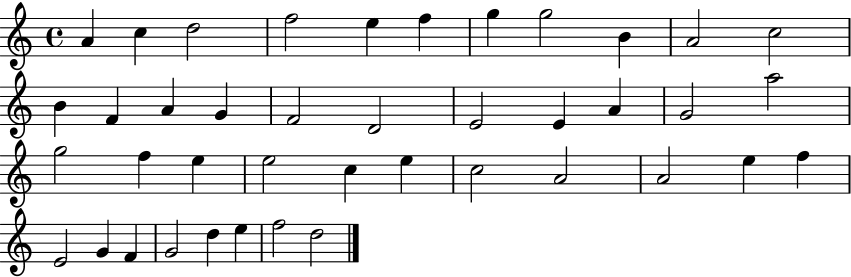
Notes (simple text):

A4/q C5/q D5/h F5/h E5/q F5/q G5/q G5/h B4/q A4/h C5/h B4/q F4/q A4/q G4/q F4/h D4/h E4/h E4/q A4/q G4/h A5/h G5/h F5/q E5/q E5/h C5/q E5/q C5/h A4/h A4/h E5/q F5/q E4/h G4/q F4/q G4/h D5/q E5/q F5/h D5/h